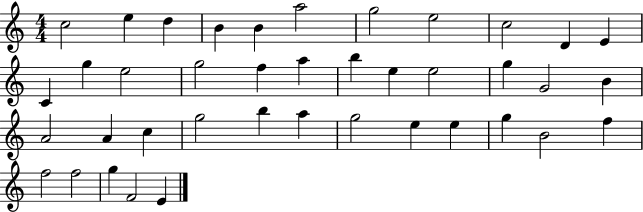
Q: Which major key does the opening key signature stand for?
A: C major